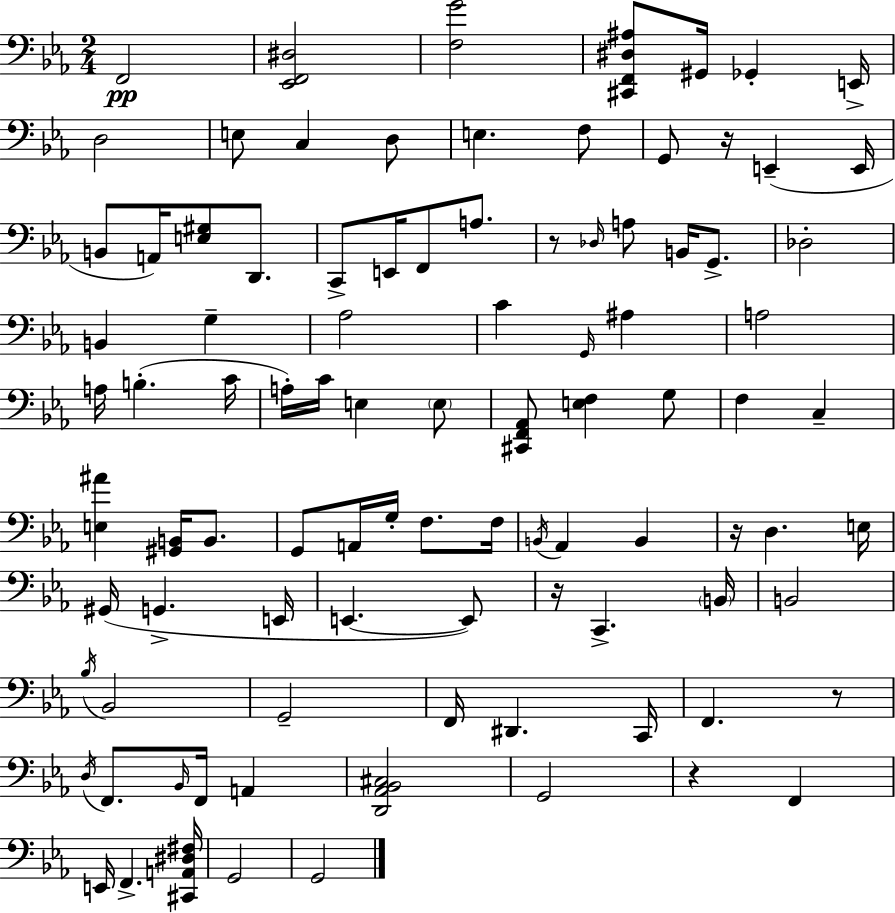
X:1
T:
M:2/4
L:1/8
K:Eb clef=bass
!pp!F,,4 | [E,,F,,^D,]4 | [F,G]4 | [^C,,F,,^D,^A,] ^G,,/2 ._G,,2 !accent!=E,,/2 |
D,4 | =E, C,2 D, | =E,3 F, | G,, z/2 (!tenuto!=E,,2 =E,,/2 |
=B,, =A,,/2) [=E,^G,] D,,3/2 | !accent!C,, =E,,/2 F,, =A,3/2 | z {_D,/2} =A, =B,,/2 !accent!G,,3/2 | ._D,4 |
=B,,2 !tenuto!G,2 | A,4 | C2 {G,,/2} ^A,2 | =A,4 |
=A,/2 (.=B,3 C/2 | .=A,/2) C/2 =E,2 =E, | [^C,,F,,A,,] [=E,F,]2 G, | F,2 !tenuto!C,2 |
[=E,^A]2 [^G,,=B,,]/2 =B,,3/2 | G,, =A,,/2 .G,/2 F,3/2 F,/2 | {/=B,,/2} A,,2 =B,,2 | z/2 D,3 =E,/2 |
(^G,,/2 !accent!=G,,3 =E,,/2 | =E,,3- =E,,) | z/2 !accent!C,,3 =B,,/2 | =B,,4 |
{/B,/2} B,,4 | !tenuto!G,,4 | F,,/2 ^D,,3 C,,/2 | F,,3 z |
{/D,/2} F,,3/2 {B,,/2} F,,/2 =A,,2 | [D,,A,,B,,^C,]4 | G,,4 | z2 F,,2 |
=E,,/2 !accent!F,,3 [^C,,=A,,^D,^F,]/2 | G,,4 | G,,4 |]